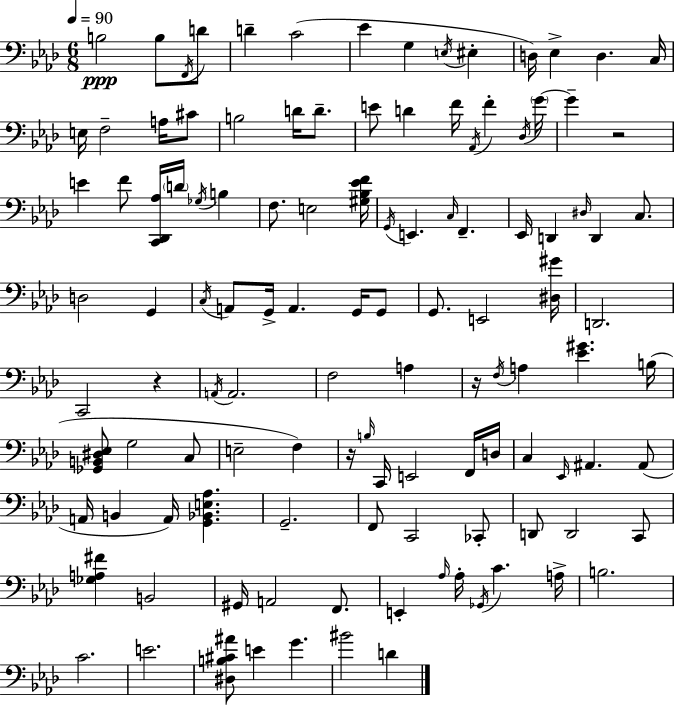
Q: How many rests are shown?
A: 4